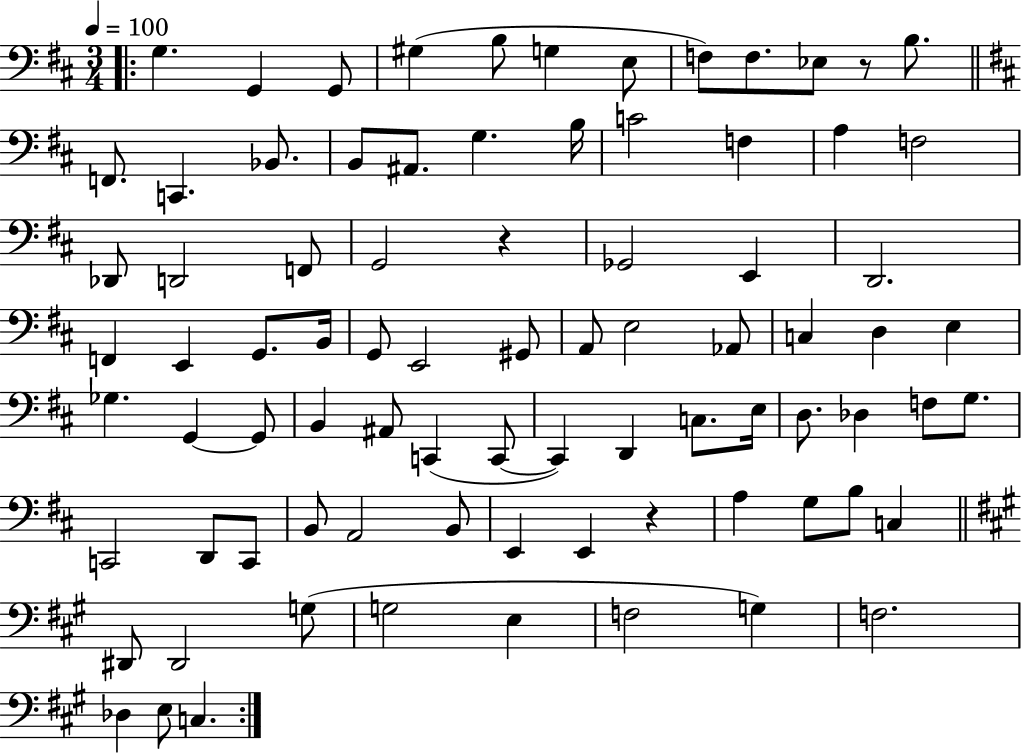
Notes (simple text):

G3/q. G2/q G2/e G#3/q B3/e G3/q E3/e F3/e F3/e. Eb3/e R/e B3/e. F2/e. C2/q. Bb2/e. B2/e A#2/e. G3/q. B3/s C4/h F3/q A3/q F3/h Db2/e D2/h F2/e G2/h R/q Gb2/h E2/q D2/h. F2/q E2/q G2/e. B2/s G2/e E2/h G#2/e A2/e E3/h Ab2/e C3/q D3/q E3/q Gb3/q. G2/q G2/e B2/q A#2/e C2/q C2/e C2/q D2/q C3/e. E3/s D3/e. Db3/q F3/e G3/e. C2/h D2/e C2/e B2/e A2/h B2/e E2/q E2/q R/q A3/q G3/e B3/e C3/q D#2/e D#2/h G3/e G3/h E3/q F3/h G3/q F3/h. Db3/q E3/e C3/q.